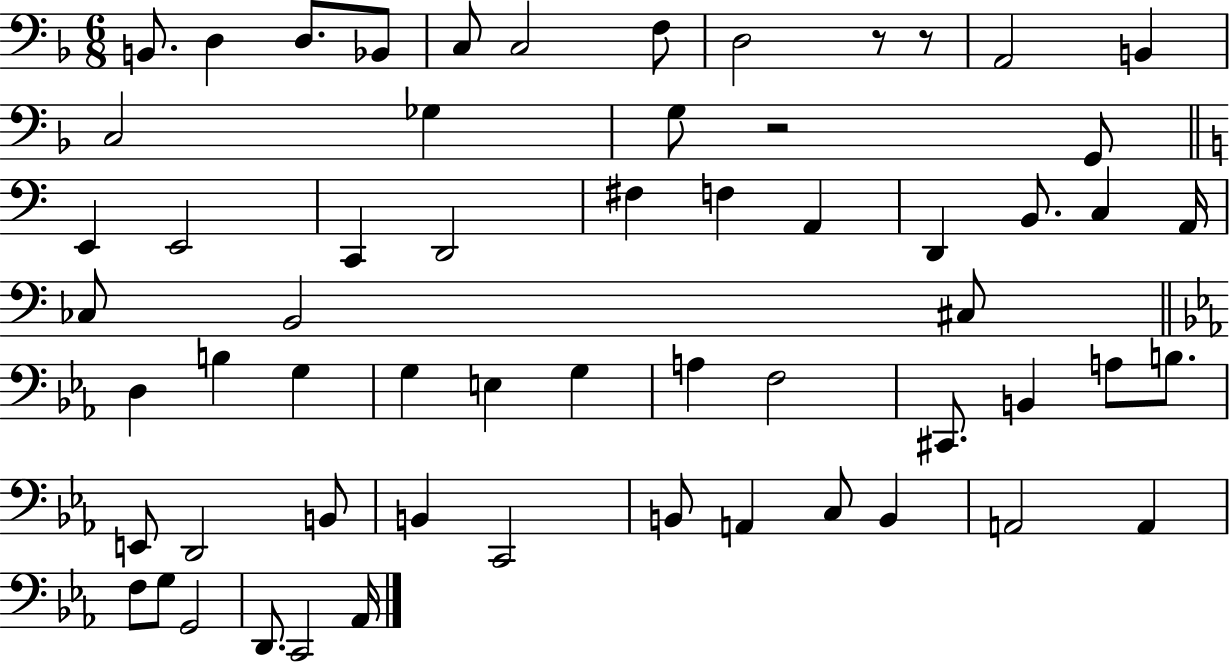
B2/e. D3/q D3/e. Bb2/e C3/e C3/h F3/e D3/h R/e R/e A2/h B2/q C3/h Gb3/q G3/e R/h G2/e E2/q E2/h C2/q D2/h F#3/q F3/q A2/q D2/q B2/e. C3/q A2/s Cb3/e B2/h C#3/e D3/q B3/q G3/q G3/q E3/q G3/q A3/q F3/h C#2/e. B2/q A3/e B3/e. E2/e D2/h B2/e B2/q C2/h B2/e A2/q C3/e B2/q A2/h A2/q F3/e G3/e G2/h D2/e. C2/h Ab2/s